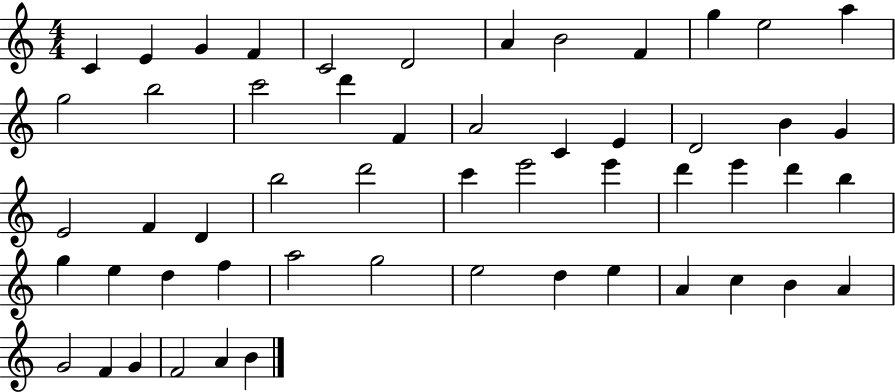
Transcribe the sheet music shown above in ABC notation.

X:1
T:
M:4/4
L:1/8
K:C
C2 E2 G2 F2 | C4 D4 | A2 B4 F2 | g2 e4 a2 |
g4 b4 | c'4 d'2 F2 | A4 C2 E2 | D4 B2 G2 |
E4 F2 D2 | b4 d'4 | c'2 e'4 e'2 | d'2 e'2 d'2 b2 |
g2 e2 d2 f2 | a4 g4 | e4 d2 e2 | A2 c2 B2 A2 |
G4 F2 G2 | F4 A2 B2 |]